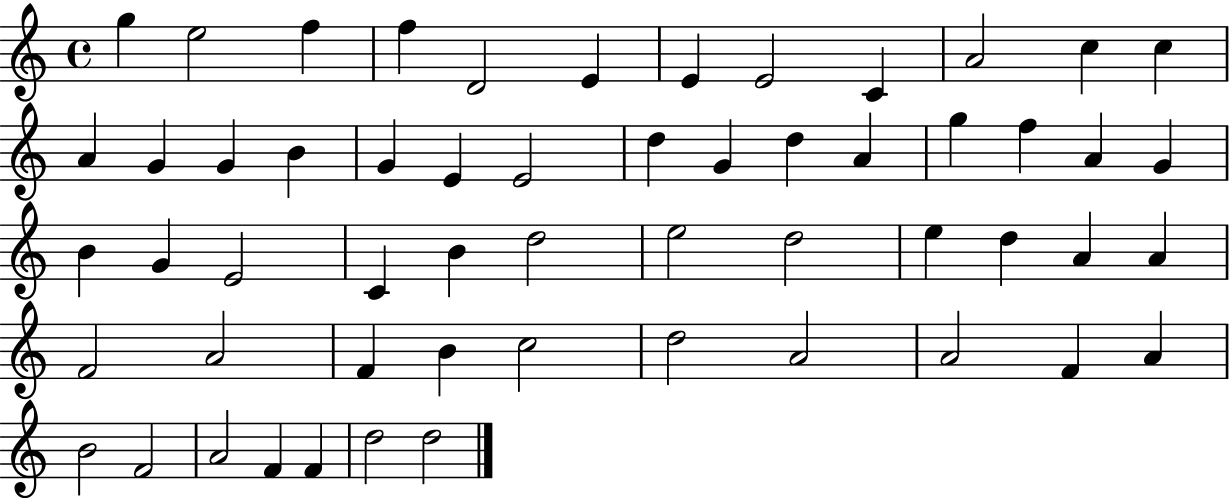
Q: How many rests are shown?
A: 0